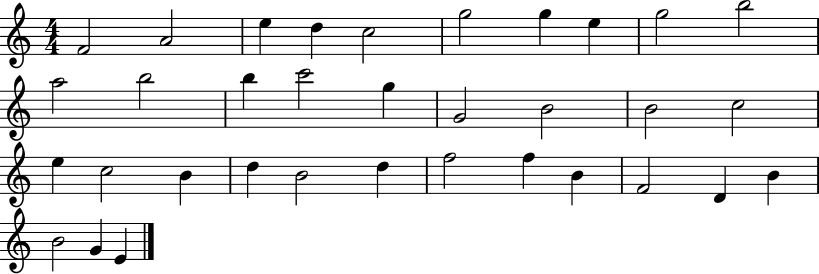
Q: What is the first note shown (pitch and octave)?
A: F4